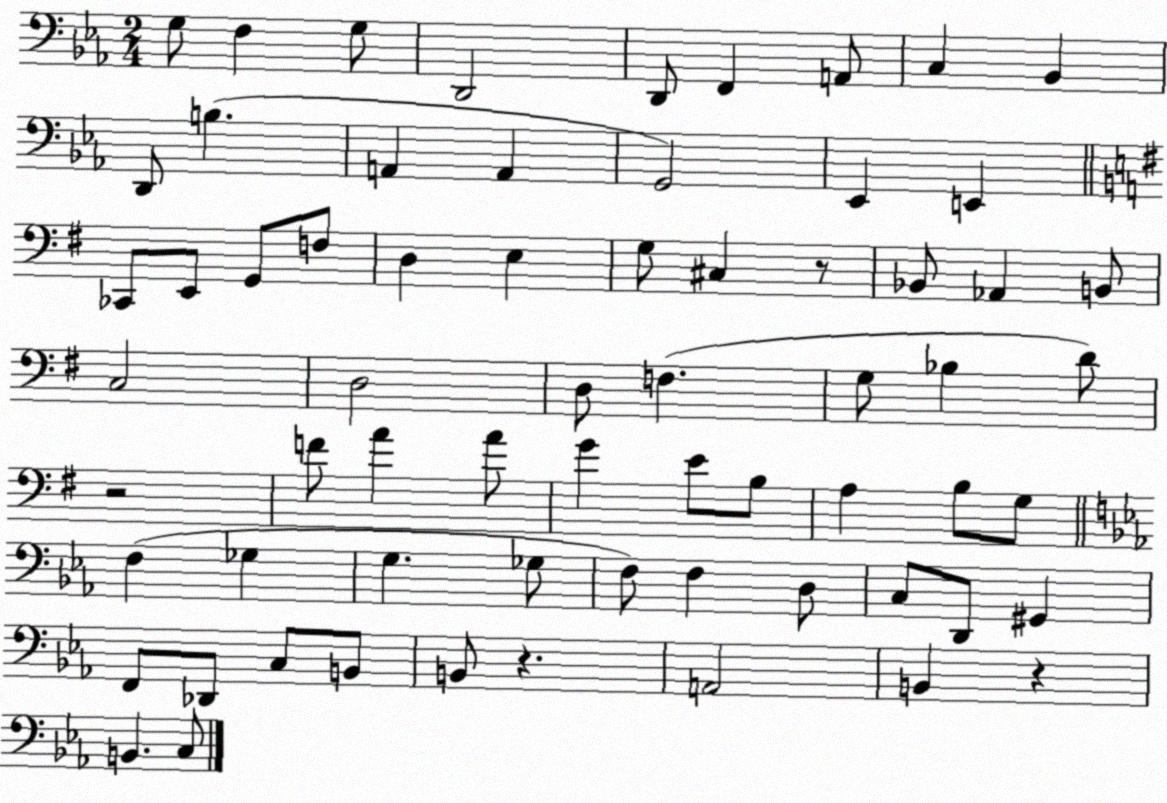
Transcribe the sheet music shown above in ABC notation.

X:1
T:
M:2/4
L:1/8
K:Eb clef=bass
G, F,2 G, | D,,4 | D,, F,,2 =A,, | C,2 B,,2 |
D,, (=B,3 | =A,,2 =A,,2 | G,,4) | E,,2 =E,,2 ||
K:G clef=bass
_C,, E,, G,, =F, | D,2 E,2 | G, ^C,2 z | _B,, _A,,2 =B,, |
C,4 | D,4 | D, (=F,3 | G, _B,2 D) |
z4 | =F A2 A | G2 E B, | A,2 B, G, ||
K:Cm clef=bass
(F,2 _G,2 | G,3 _G, | F,) F,2 D, | C, D,, ^G,,2 |
F,, _D,, C, =B,, | =B,, z3 | =A,,4 | =B,,2 z2 |
=B,,3 C, |]